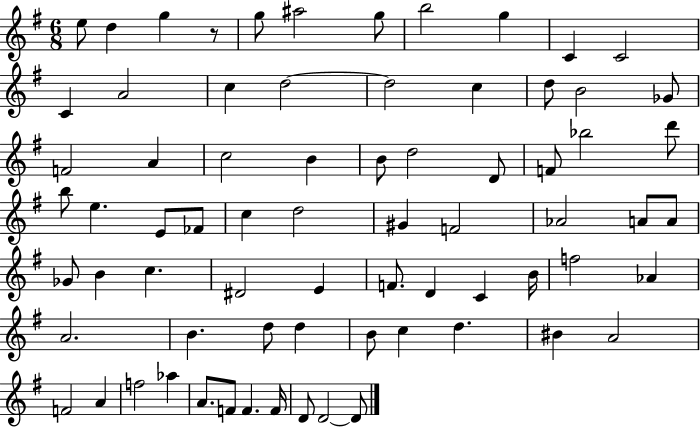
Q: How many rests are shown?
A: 1